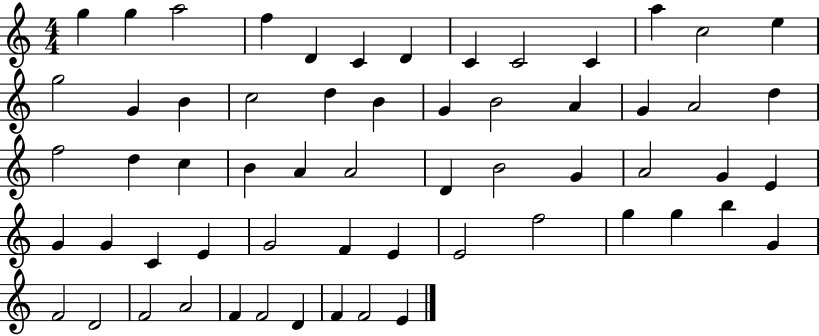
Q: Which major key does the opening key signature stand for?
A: C major